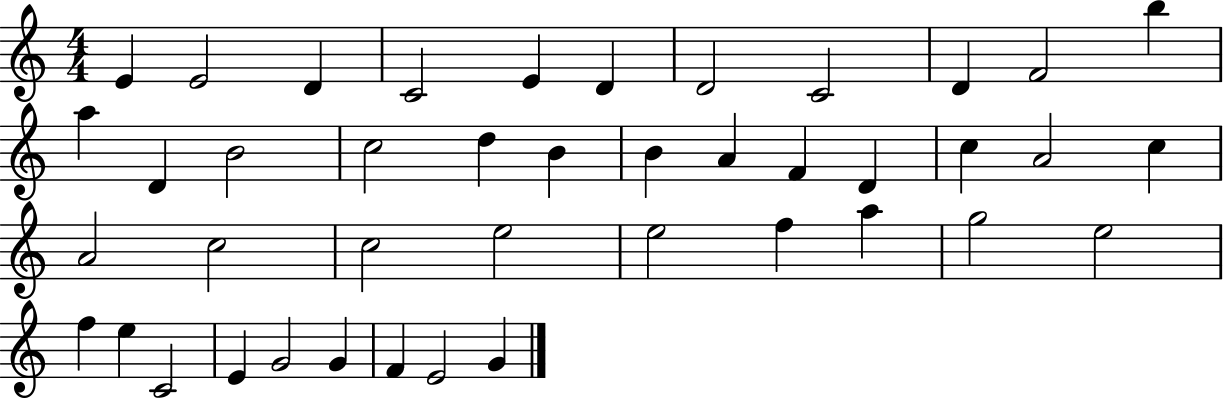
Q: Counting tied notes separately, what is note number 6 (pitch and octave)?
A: D4